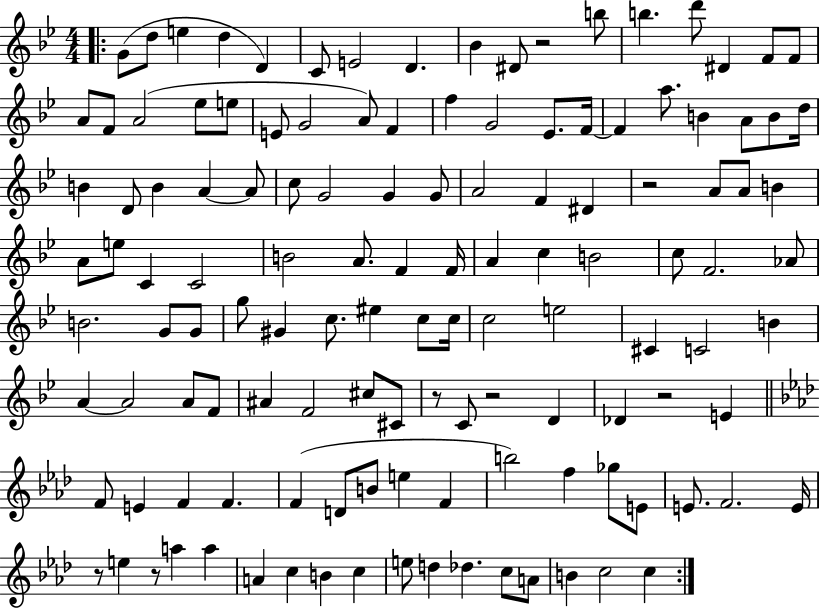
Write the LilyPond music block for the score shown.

{
  \clef treble
  \numericTimeSignature
  \time 4/4
  \key bes \major
  \repeat volta 2 { \bar ".|:" g'8( d''8 e''4 d''4 d'4) | c'8 e'2 d'4. | bes'4 dis'8 r2 b''8 | b''4. d'''8 dis'4 f'8 f'8 | \break a'8 f'8 a'2( ees''8 e''8 | e'8 g'2 a'8) f'4 | f''4 g'2 ees'8. f'16~ | f'4 a''8. b'4 a'8 b'8 d''16 | \break b'4 d'8 b'4 a'4~ a'8 | c''8 g'2 g'4 g'8 | a'2 f'4 dis'4 | r2 a'8 a'8 b'4 | \break a'8 e''8 c'4 c'2 | b'2 a'8. f'4 f'16 | a'4 c''4 b'2 | c''8 f'2. aes'8 | \break b'2. g'8 g'8 | g''8 gis'4 c''8. eis''4 c''8 c''16 | c''2 e''2 | cis'4 c'2 b'4 | \break a'4~ a'2 a'8 f'8 | ais'4 f'2 cis''8 cis'8 | r8 c'8 r2 d'4 | des'4 r2 e'4 | \break \bar "||" \break \key aes \major f'8 e'4 f'4 f'4. | f'4( d'8 b'8 e''4 f'4 | b''2) f''4 ges''8 e'8 | e'8. f'2. e'16 | \break r8 e''4 r8 a''4 a''4 | a'4 c''4 b'4 c''4 | e''8 d''4 des''4. c''8 a'8 | b'4 c''2 c''4 | \break }
}